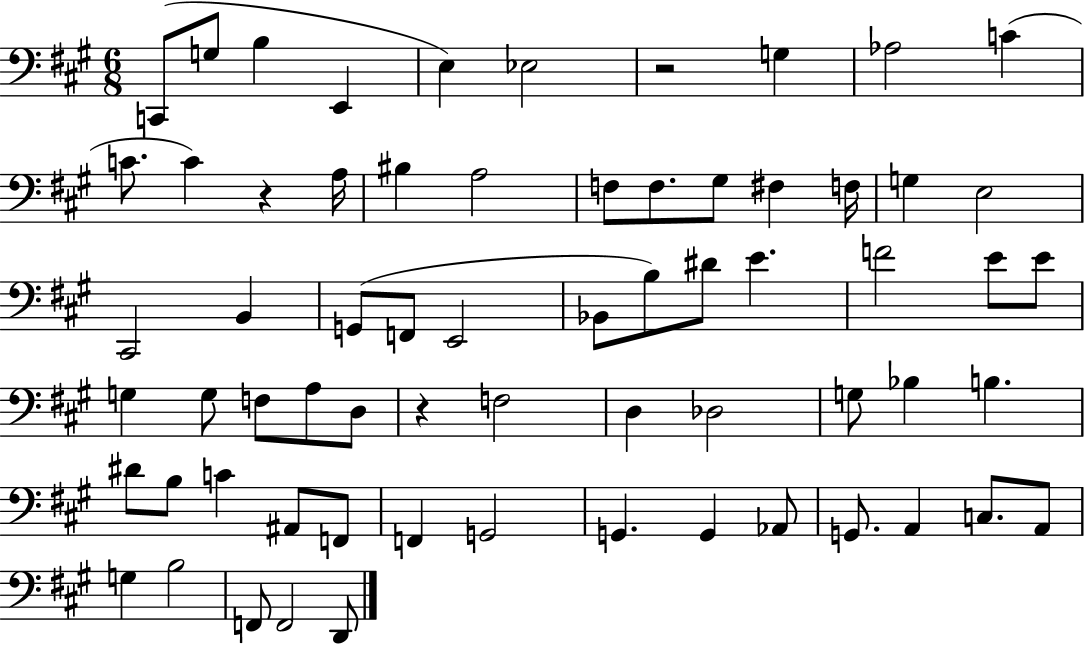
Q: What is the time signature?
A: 6/8